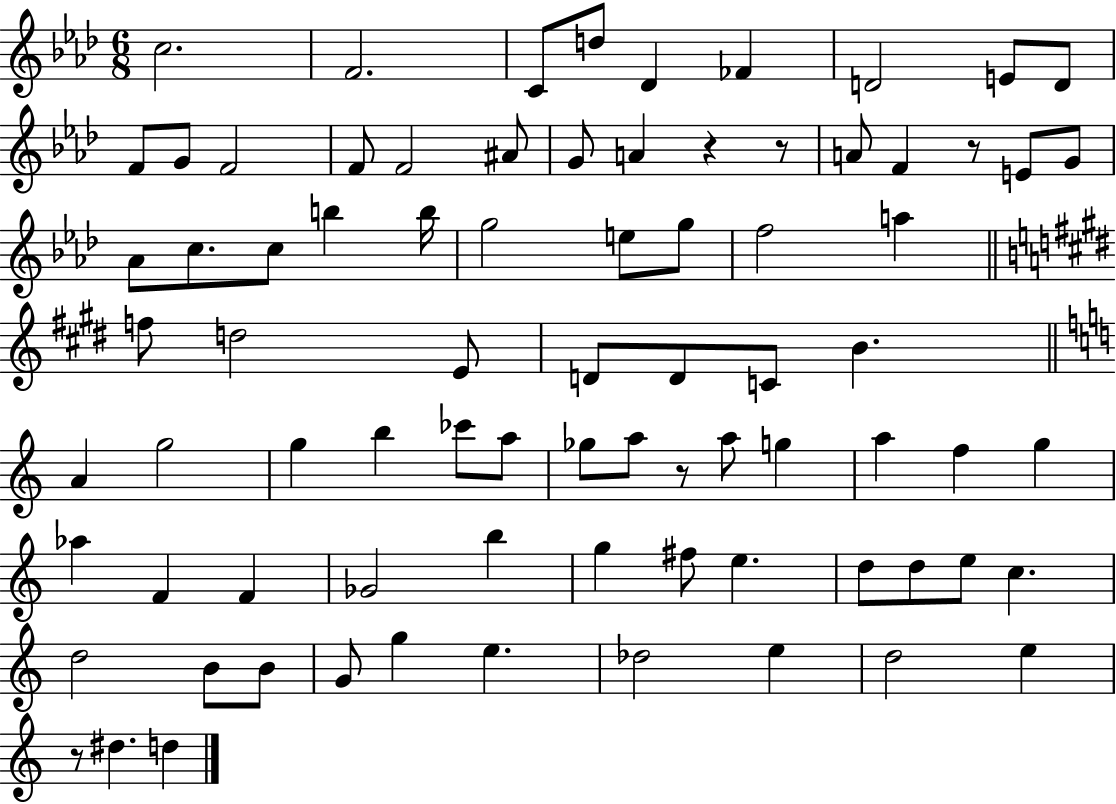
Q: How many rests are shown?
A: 5